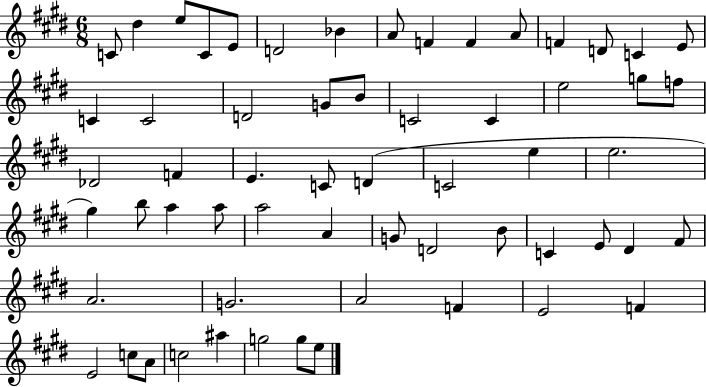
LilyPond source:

{
  \clef treble
  \numericTimeSignature
  \time 6/8
  \key e \major
  c'8 dis''4 e''8 c'8 e'8 | d'2 bes'4 | a'8 f'4 f'4 a'8 | f'4 d'8 c'4 e'8 | \break c'4 c'2 | d'2 g'8 b'8 | c'2 c'4 | e''2 g''8 f''8 | \break des'2 f'4 | e'4. c'8 d'4( | c'2 e''4 | e''2. | \break gis''4) b''8 a''4 a''8 | a''2 a'4 | g'8 d'2 b'8 | c'4 e'8 dis'4 fis'8 | \break a'2. | g'2. | a'2 f'4 | e'2 f'4 | \break e'2 c''8 a'8 | c''2 ais''4 | g''2 g''8 e''8 | \bar "|."
}